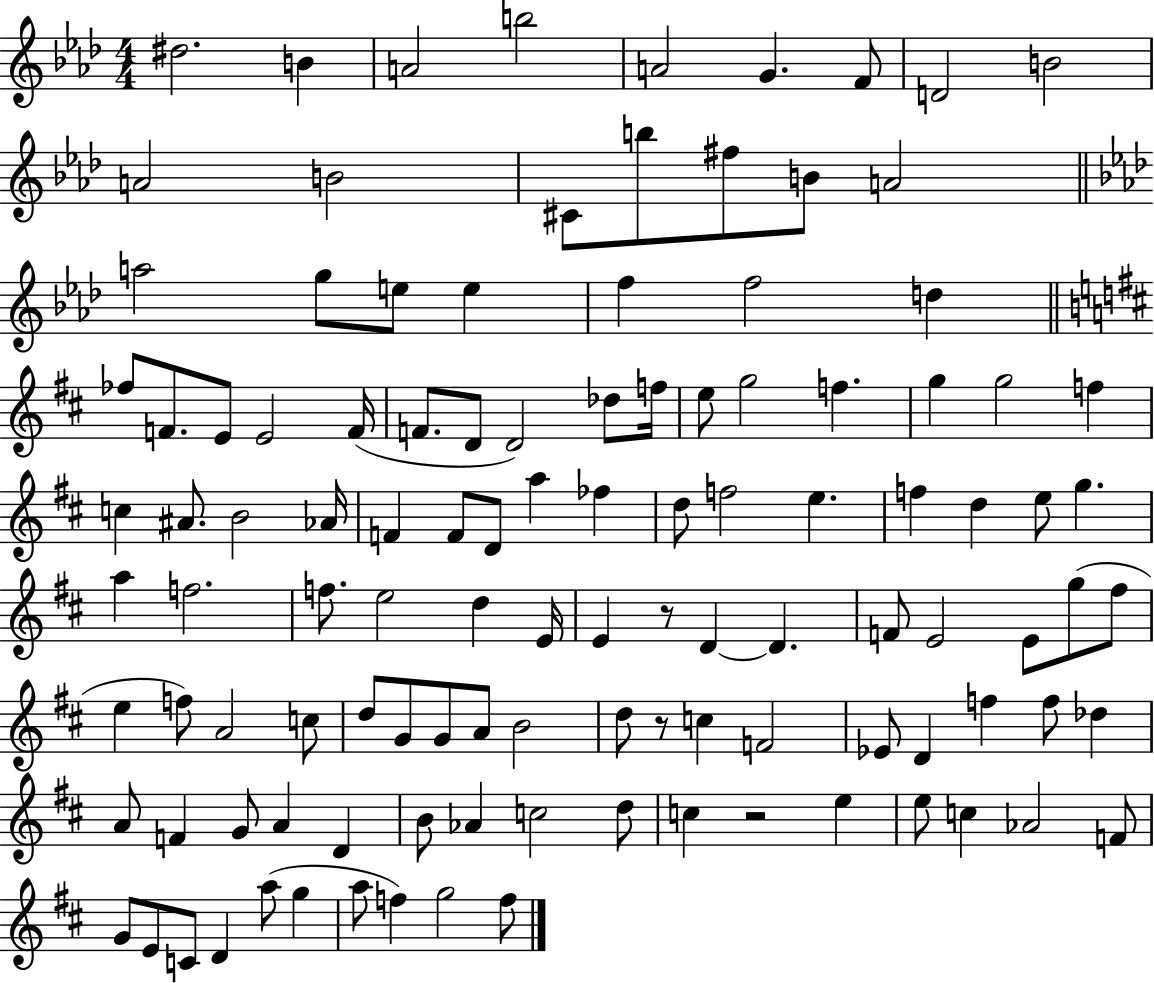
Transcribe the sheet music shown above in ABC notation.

X:1
T:
M:4/4
L:1/8
K:Ab
^d6 =B2 | =A4 =b4 | =A4 G3 F | =D4 =B4 |
=A4 =B4 | ^C =b ^f =B =A4 ||
K:Ab
=a4 g =e =e2 | f2 f4 =d2 ||
K:D
_f =F3/2 E E4 (=F/2 | =F3/2 D D4) _d =f/2 | e g4 =f3 | g2 g4 =f2 |
=c2 ^A3/2 B4 _A/2 | =F2 =F D a2 _f2 | d =f4 e3 | =f2 d2 e g3 |
a2 =f6 | =f3/2 e4 d2 E/2 | E2 z D2- D3 | =F E4 E (g ^f |
e2 =f) A4 =c | d G G A B4 | d z =c2 =F4 | _E D2 =f2 =f _d2 |
A =F2 G A2 D2 | B _A2 =c4 d | =c2 z4 e2 | e =c2 _A4 =F |
G E =C D2 (a g2 | a =f2) g4 =f |]